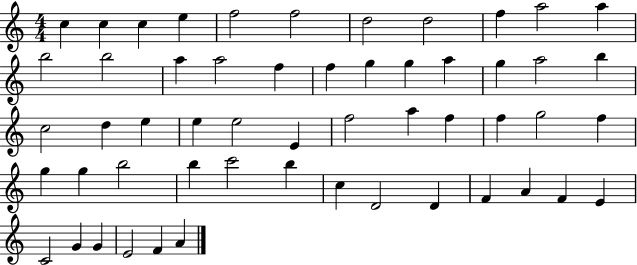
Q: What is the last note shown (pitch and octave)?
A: A4